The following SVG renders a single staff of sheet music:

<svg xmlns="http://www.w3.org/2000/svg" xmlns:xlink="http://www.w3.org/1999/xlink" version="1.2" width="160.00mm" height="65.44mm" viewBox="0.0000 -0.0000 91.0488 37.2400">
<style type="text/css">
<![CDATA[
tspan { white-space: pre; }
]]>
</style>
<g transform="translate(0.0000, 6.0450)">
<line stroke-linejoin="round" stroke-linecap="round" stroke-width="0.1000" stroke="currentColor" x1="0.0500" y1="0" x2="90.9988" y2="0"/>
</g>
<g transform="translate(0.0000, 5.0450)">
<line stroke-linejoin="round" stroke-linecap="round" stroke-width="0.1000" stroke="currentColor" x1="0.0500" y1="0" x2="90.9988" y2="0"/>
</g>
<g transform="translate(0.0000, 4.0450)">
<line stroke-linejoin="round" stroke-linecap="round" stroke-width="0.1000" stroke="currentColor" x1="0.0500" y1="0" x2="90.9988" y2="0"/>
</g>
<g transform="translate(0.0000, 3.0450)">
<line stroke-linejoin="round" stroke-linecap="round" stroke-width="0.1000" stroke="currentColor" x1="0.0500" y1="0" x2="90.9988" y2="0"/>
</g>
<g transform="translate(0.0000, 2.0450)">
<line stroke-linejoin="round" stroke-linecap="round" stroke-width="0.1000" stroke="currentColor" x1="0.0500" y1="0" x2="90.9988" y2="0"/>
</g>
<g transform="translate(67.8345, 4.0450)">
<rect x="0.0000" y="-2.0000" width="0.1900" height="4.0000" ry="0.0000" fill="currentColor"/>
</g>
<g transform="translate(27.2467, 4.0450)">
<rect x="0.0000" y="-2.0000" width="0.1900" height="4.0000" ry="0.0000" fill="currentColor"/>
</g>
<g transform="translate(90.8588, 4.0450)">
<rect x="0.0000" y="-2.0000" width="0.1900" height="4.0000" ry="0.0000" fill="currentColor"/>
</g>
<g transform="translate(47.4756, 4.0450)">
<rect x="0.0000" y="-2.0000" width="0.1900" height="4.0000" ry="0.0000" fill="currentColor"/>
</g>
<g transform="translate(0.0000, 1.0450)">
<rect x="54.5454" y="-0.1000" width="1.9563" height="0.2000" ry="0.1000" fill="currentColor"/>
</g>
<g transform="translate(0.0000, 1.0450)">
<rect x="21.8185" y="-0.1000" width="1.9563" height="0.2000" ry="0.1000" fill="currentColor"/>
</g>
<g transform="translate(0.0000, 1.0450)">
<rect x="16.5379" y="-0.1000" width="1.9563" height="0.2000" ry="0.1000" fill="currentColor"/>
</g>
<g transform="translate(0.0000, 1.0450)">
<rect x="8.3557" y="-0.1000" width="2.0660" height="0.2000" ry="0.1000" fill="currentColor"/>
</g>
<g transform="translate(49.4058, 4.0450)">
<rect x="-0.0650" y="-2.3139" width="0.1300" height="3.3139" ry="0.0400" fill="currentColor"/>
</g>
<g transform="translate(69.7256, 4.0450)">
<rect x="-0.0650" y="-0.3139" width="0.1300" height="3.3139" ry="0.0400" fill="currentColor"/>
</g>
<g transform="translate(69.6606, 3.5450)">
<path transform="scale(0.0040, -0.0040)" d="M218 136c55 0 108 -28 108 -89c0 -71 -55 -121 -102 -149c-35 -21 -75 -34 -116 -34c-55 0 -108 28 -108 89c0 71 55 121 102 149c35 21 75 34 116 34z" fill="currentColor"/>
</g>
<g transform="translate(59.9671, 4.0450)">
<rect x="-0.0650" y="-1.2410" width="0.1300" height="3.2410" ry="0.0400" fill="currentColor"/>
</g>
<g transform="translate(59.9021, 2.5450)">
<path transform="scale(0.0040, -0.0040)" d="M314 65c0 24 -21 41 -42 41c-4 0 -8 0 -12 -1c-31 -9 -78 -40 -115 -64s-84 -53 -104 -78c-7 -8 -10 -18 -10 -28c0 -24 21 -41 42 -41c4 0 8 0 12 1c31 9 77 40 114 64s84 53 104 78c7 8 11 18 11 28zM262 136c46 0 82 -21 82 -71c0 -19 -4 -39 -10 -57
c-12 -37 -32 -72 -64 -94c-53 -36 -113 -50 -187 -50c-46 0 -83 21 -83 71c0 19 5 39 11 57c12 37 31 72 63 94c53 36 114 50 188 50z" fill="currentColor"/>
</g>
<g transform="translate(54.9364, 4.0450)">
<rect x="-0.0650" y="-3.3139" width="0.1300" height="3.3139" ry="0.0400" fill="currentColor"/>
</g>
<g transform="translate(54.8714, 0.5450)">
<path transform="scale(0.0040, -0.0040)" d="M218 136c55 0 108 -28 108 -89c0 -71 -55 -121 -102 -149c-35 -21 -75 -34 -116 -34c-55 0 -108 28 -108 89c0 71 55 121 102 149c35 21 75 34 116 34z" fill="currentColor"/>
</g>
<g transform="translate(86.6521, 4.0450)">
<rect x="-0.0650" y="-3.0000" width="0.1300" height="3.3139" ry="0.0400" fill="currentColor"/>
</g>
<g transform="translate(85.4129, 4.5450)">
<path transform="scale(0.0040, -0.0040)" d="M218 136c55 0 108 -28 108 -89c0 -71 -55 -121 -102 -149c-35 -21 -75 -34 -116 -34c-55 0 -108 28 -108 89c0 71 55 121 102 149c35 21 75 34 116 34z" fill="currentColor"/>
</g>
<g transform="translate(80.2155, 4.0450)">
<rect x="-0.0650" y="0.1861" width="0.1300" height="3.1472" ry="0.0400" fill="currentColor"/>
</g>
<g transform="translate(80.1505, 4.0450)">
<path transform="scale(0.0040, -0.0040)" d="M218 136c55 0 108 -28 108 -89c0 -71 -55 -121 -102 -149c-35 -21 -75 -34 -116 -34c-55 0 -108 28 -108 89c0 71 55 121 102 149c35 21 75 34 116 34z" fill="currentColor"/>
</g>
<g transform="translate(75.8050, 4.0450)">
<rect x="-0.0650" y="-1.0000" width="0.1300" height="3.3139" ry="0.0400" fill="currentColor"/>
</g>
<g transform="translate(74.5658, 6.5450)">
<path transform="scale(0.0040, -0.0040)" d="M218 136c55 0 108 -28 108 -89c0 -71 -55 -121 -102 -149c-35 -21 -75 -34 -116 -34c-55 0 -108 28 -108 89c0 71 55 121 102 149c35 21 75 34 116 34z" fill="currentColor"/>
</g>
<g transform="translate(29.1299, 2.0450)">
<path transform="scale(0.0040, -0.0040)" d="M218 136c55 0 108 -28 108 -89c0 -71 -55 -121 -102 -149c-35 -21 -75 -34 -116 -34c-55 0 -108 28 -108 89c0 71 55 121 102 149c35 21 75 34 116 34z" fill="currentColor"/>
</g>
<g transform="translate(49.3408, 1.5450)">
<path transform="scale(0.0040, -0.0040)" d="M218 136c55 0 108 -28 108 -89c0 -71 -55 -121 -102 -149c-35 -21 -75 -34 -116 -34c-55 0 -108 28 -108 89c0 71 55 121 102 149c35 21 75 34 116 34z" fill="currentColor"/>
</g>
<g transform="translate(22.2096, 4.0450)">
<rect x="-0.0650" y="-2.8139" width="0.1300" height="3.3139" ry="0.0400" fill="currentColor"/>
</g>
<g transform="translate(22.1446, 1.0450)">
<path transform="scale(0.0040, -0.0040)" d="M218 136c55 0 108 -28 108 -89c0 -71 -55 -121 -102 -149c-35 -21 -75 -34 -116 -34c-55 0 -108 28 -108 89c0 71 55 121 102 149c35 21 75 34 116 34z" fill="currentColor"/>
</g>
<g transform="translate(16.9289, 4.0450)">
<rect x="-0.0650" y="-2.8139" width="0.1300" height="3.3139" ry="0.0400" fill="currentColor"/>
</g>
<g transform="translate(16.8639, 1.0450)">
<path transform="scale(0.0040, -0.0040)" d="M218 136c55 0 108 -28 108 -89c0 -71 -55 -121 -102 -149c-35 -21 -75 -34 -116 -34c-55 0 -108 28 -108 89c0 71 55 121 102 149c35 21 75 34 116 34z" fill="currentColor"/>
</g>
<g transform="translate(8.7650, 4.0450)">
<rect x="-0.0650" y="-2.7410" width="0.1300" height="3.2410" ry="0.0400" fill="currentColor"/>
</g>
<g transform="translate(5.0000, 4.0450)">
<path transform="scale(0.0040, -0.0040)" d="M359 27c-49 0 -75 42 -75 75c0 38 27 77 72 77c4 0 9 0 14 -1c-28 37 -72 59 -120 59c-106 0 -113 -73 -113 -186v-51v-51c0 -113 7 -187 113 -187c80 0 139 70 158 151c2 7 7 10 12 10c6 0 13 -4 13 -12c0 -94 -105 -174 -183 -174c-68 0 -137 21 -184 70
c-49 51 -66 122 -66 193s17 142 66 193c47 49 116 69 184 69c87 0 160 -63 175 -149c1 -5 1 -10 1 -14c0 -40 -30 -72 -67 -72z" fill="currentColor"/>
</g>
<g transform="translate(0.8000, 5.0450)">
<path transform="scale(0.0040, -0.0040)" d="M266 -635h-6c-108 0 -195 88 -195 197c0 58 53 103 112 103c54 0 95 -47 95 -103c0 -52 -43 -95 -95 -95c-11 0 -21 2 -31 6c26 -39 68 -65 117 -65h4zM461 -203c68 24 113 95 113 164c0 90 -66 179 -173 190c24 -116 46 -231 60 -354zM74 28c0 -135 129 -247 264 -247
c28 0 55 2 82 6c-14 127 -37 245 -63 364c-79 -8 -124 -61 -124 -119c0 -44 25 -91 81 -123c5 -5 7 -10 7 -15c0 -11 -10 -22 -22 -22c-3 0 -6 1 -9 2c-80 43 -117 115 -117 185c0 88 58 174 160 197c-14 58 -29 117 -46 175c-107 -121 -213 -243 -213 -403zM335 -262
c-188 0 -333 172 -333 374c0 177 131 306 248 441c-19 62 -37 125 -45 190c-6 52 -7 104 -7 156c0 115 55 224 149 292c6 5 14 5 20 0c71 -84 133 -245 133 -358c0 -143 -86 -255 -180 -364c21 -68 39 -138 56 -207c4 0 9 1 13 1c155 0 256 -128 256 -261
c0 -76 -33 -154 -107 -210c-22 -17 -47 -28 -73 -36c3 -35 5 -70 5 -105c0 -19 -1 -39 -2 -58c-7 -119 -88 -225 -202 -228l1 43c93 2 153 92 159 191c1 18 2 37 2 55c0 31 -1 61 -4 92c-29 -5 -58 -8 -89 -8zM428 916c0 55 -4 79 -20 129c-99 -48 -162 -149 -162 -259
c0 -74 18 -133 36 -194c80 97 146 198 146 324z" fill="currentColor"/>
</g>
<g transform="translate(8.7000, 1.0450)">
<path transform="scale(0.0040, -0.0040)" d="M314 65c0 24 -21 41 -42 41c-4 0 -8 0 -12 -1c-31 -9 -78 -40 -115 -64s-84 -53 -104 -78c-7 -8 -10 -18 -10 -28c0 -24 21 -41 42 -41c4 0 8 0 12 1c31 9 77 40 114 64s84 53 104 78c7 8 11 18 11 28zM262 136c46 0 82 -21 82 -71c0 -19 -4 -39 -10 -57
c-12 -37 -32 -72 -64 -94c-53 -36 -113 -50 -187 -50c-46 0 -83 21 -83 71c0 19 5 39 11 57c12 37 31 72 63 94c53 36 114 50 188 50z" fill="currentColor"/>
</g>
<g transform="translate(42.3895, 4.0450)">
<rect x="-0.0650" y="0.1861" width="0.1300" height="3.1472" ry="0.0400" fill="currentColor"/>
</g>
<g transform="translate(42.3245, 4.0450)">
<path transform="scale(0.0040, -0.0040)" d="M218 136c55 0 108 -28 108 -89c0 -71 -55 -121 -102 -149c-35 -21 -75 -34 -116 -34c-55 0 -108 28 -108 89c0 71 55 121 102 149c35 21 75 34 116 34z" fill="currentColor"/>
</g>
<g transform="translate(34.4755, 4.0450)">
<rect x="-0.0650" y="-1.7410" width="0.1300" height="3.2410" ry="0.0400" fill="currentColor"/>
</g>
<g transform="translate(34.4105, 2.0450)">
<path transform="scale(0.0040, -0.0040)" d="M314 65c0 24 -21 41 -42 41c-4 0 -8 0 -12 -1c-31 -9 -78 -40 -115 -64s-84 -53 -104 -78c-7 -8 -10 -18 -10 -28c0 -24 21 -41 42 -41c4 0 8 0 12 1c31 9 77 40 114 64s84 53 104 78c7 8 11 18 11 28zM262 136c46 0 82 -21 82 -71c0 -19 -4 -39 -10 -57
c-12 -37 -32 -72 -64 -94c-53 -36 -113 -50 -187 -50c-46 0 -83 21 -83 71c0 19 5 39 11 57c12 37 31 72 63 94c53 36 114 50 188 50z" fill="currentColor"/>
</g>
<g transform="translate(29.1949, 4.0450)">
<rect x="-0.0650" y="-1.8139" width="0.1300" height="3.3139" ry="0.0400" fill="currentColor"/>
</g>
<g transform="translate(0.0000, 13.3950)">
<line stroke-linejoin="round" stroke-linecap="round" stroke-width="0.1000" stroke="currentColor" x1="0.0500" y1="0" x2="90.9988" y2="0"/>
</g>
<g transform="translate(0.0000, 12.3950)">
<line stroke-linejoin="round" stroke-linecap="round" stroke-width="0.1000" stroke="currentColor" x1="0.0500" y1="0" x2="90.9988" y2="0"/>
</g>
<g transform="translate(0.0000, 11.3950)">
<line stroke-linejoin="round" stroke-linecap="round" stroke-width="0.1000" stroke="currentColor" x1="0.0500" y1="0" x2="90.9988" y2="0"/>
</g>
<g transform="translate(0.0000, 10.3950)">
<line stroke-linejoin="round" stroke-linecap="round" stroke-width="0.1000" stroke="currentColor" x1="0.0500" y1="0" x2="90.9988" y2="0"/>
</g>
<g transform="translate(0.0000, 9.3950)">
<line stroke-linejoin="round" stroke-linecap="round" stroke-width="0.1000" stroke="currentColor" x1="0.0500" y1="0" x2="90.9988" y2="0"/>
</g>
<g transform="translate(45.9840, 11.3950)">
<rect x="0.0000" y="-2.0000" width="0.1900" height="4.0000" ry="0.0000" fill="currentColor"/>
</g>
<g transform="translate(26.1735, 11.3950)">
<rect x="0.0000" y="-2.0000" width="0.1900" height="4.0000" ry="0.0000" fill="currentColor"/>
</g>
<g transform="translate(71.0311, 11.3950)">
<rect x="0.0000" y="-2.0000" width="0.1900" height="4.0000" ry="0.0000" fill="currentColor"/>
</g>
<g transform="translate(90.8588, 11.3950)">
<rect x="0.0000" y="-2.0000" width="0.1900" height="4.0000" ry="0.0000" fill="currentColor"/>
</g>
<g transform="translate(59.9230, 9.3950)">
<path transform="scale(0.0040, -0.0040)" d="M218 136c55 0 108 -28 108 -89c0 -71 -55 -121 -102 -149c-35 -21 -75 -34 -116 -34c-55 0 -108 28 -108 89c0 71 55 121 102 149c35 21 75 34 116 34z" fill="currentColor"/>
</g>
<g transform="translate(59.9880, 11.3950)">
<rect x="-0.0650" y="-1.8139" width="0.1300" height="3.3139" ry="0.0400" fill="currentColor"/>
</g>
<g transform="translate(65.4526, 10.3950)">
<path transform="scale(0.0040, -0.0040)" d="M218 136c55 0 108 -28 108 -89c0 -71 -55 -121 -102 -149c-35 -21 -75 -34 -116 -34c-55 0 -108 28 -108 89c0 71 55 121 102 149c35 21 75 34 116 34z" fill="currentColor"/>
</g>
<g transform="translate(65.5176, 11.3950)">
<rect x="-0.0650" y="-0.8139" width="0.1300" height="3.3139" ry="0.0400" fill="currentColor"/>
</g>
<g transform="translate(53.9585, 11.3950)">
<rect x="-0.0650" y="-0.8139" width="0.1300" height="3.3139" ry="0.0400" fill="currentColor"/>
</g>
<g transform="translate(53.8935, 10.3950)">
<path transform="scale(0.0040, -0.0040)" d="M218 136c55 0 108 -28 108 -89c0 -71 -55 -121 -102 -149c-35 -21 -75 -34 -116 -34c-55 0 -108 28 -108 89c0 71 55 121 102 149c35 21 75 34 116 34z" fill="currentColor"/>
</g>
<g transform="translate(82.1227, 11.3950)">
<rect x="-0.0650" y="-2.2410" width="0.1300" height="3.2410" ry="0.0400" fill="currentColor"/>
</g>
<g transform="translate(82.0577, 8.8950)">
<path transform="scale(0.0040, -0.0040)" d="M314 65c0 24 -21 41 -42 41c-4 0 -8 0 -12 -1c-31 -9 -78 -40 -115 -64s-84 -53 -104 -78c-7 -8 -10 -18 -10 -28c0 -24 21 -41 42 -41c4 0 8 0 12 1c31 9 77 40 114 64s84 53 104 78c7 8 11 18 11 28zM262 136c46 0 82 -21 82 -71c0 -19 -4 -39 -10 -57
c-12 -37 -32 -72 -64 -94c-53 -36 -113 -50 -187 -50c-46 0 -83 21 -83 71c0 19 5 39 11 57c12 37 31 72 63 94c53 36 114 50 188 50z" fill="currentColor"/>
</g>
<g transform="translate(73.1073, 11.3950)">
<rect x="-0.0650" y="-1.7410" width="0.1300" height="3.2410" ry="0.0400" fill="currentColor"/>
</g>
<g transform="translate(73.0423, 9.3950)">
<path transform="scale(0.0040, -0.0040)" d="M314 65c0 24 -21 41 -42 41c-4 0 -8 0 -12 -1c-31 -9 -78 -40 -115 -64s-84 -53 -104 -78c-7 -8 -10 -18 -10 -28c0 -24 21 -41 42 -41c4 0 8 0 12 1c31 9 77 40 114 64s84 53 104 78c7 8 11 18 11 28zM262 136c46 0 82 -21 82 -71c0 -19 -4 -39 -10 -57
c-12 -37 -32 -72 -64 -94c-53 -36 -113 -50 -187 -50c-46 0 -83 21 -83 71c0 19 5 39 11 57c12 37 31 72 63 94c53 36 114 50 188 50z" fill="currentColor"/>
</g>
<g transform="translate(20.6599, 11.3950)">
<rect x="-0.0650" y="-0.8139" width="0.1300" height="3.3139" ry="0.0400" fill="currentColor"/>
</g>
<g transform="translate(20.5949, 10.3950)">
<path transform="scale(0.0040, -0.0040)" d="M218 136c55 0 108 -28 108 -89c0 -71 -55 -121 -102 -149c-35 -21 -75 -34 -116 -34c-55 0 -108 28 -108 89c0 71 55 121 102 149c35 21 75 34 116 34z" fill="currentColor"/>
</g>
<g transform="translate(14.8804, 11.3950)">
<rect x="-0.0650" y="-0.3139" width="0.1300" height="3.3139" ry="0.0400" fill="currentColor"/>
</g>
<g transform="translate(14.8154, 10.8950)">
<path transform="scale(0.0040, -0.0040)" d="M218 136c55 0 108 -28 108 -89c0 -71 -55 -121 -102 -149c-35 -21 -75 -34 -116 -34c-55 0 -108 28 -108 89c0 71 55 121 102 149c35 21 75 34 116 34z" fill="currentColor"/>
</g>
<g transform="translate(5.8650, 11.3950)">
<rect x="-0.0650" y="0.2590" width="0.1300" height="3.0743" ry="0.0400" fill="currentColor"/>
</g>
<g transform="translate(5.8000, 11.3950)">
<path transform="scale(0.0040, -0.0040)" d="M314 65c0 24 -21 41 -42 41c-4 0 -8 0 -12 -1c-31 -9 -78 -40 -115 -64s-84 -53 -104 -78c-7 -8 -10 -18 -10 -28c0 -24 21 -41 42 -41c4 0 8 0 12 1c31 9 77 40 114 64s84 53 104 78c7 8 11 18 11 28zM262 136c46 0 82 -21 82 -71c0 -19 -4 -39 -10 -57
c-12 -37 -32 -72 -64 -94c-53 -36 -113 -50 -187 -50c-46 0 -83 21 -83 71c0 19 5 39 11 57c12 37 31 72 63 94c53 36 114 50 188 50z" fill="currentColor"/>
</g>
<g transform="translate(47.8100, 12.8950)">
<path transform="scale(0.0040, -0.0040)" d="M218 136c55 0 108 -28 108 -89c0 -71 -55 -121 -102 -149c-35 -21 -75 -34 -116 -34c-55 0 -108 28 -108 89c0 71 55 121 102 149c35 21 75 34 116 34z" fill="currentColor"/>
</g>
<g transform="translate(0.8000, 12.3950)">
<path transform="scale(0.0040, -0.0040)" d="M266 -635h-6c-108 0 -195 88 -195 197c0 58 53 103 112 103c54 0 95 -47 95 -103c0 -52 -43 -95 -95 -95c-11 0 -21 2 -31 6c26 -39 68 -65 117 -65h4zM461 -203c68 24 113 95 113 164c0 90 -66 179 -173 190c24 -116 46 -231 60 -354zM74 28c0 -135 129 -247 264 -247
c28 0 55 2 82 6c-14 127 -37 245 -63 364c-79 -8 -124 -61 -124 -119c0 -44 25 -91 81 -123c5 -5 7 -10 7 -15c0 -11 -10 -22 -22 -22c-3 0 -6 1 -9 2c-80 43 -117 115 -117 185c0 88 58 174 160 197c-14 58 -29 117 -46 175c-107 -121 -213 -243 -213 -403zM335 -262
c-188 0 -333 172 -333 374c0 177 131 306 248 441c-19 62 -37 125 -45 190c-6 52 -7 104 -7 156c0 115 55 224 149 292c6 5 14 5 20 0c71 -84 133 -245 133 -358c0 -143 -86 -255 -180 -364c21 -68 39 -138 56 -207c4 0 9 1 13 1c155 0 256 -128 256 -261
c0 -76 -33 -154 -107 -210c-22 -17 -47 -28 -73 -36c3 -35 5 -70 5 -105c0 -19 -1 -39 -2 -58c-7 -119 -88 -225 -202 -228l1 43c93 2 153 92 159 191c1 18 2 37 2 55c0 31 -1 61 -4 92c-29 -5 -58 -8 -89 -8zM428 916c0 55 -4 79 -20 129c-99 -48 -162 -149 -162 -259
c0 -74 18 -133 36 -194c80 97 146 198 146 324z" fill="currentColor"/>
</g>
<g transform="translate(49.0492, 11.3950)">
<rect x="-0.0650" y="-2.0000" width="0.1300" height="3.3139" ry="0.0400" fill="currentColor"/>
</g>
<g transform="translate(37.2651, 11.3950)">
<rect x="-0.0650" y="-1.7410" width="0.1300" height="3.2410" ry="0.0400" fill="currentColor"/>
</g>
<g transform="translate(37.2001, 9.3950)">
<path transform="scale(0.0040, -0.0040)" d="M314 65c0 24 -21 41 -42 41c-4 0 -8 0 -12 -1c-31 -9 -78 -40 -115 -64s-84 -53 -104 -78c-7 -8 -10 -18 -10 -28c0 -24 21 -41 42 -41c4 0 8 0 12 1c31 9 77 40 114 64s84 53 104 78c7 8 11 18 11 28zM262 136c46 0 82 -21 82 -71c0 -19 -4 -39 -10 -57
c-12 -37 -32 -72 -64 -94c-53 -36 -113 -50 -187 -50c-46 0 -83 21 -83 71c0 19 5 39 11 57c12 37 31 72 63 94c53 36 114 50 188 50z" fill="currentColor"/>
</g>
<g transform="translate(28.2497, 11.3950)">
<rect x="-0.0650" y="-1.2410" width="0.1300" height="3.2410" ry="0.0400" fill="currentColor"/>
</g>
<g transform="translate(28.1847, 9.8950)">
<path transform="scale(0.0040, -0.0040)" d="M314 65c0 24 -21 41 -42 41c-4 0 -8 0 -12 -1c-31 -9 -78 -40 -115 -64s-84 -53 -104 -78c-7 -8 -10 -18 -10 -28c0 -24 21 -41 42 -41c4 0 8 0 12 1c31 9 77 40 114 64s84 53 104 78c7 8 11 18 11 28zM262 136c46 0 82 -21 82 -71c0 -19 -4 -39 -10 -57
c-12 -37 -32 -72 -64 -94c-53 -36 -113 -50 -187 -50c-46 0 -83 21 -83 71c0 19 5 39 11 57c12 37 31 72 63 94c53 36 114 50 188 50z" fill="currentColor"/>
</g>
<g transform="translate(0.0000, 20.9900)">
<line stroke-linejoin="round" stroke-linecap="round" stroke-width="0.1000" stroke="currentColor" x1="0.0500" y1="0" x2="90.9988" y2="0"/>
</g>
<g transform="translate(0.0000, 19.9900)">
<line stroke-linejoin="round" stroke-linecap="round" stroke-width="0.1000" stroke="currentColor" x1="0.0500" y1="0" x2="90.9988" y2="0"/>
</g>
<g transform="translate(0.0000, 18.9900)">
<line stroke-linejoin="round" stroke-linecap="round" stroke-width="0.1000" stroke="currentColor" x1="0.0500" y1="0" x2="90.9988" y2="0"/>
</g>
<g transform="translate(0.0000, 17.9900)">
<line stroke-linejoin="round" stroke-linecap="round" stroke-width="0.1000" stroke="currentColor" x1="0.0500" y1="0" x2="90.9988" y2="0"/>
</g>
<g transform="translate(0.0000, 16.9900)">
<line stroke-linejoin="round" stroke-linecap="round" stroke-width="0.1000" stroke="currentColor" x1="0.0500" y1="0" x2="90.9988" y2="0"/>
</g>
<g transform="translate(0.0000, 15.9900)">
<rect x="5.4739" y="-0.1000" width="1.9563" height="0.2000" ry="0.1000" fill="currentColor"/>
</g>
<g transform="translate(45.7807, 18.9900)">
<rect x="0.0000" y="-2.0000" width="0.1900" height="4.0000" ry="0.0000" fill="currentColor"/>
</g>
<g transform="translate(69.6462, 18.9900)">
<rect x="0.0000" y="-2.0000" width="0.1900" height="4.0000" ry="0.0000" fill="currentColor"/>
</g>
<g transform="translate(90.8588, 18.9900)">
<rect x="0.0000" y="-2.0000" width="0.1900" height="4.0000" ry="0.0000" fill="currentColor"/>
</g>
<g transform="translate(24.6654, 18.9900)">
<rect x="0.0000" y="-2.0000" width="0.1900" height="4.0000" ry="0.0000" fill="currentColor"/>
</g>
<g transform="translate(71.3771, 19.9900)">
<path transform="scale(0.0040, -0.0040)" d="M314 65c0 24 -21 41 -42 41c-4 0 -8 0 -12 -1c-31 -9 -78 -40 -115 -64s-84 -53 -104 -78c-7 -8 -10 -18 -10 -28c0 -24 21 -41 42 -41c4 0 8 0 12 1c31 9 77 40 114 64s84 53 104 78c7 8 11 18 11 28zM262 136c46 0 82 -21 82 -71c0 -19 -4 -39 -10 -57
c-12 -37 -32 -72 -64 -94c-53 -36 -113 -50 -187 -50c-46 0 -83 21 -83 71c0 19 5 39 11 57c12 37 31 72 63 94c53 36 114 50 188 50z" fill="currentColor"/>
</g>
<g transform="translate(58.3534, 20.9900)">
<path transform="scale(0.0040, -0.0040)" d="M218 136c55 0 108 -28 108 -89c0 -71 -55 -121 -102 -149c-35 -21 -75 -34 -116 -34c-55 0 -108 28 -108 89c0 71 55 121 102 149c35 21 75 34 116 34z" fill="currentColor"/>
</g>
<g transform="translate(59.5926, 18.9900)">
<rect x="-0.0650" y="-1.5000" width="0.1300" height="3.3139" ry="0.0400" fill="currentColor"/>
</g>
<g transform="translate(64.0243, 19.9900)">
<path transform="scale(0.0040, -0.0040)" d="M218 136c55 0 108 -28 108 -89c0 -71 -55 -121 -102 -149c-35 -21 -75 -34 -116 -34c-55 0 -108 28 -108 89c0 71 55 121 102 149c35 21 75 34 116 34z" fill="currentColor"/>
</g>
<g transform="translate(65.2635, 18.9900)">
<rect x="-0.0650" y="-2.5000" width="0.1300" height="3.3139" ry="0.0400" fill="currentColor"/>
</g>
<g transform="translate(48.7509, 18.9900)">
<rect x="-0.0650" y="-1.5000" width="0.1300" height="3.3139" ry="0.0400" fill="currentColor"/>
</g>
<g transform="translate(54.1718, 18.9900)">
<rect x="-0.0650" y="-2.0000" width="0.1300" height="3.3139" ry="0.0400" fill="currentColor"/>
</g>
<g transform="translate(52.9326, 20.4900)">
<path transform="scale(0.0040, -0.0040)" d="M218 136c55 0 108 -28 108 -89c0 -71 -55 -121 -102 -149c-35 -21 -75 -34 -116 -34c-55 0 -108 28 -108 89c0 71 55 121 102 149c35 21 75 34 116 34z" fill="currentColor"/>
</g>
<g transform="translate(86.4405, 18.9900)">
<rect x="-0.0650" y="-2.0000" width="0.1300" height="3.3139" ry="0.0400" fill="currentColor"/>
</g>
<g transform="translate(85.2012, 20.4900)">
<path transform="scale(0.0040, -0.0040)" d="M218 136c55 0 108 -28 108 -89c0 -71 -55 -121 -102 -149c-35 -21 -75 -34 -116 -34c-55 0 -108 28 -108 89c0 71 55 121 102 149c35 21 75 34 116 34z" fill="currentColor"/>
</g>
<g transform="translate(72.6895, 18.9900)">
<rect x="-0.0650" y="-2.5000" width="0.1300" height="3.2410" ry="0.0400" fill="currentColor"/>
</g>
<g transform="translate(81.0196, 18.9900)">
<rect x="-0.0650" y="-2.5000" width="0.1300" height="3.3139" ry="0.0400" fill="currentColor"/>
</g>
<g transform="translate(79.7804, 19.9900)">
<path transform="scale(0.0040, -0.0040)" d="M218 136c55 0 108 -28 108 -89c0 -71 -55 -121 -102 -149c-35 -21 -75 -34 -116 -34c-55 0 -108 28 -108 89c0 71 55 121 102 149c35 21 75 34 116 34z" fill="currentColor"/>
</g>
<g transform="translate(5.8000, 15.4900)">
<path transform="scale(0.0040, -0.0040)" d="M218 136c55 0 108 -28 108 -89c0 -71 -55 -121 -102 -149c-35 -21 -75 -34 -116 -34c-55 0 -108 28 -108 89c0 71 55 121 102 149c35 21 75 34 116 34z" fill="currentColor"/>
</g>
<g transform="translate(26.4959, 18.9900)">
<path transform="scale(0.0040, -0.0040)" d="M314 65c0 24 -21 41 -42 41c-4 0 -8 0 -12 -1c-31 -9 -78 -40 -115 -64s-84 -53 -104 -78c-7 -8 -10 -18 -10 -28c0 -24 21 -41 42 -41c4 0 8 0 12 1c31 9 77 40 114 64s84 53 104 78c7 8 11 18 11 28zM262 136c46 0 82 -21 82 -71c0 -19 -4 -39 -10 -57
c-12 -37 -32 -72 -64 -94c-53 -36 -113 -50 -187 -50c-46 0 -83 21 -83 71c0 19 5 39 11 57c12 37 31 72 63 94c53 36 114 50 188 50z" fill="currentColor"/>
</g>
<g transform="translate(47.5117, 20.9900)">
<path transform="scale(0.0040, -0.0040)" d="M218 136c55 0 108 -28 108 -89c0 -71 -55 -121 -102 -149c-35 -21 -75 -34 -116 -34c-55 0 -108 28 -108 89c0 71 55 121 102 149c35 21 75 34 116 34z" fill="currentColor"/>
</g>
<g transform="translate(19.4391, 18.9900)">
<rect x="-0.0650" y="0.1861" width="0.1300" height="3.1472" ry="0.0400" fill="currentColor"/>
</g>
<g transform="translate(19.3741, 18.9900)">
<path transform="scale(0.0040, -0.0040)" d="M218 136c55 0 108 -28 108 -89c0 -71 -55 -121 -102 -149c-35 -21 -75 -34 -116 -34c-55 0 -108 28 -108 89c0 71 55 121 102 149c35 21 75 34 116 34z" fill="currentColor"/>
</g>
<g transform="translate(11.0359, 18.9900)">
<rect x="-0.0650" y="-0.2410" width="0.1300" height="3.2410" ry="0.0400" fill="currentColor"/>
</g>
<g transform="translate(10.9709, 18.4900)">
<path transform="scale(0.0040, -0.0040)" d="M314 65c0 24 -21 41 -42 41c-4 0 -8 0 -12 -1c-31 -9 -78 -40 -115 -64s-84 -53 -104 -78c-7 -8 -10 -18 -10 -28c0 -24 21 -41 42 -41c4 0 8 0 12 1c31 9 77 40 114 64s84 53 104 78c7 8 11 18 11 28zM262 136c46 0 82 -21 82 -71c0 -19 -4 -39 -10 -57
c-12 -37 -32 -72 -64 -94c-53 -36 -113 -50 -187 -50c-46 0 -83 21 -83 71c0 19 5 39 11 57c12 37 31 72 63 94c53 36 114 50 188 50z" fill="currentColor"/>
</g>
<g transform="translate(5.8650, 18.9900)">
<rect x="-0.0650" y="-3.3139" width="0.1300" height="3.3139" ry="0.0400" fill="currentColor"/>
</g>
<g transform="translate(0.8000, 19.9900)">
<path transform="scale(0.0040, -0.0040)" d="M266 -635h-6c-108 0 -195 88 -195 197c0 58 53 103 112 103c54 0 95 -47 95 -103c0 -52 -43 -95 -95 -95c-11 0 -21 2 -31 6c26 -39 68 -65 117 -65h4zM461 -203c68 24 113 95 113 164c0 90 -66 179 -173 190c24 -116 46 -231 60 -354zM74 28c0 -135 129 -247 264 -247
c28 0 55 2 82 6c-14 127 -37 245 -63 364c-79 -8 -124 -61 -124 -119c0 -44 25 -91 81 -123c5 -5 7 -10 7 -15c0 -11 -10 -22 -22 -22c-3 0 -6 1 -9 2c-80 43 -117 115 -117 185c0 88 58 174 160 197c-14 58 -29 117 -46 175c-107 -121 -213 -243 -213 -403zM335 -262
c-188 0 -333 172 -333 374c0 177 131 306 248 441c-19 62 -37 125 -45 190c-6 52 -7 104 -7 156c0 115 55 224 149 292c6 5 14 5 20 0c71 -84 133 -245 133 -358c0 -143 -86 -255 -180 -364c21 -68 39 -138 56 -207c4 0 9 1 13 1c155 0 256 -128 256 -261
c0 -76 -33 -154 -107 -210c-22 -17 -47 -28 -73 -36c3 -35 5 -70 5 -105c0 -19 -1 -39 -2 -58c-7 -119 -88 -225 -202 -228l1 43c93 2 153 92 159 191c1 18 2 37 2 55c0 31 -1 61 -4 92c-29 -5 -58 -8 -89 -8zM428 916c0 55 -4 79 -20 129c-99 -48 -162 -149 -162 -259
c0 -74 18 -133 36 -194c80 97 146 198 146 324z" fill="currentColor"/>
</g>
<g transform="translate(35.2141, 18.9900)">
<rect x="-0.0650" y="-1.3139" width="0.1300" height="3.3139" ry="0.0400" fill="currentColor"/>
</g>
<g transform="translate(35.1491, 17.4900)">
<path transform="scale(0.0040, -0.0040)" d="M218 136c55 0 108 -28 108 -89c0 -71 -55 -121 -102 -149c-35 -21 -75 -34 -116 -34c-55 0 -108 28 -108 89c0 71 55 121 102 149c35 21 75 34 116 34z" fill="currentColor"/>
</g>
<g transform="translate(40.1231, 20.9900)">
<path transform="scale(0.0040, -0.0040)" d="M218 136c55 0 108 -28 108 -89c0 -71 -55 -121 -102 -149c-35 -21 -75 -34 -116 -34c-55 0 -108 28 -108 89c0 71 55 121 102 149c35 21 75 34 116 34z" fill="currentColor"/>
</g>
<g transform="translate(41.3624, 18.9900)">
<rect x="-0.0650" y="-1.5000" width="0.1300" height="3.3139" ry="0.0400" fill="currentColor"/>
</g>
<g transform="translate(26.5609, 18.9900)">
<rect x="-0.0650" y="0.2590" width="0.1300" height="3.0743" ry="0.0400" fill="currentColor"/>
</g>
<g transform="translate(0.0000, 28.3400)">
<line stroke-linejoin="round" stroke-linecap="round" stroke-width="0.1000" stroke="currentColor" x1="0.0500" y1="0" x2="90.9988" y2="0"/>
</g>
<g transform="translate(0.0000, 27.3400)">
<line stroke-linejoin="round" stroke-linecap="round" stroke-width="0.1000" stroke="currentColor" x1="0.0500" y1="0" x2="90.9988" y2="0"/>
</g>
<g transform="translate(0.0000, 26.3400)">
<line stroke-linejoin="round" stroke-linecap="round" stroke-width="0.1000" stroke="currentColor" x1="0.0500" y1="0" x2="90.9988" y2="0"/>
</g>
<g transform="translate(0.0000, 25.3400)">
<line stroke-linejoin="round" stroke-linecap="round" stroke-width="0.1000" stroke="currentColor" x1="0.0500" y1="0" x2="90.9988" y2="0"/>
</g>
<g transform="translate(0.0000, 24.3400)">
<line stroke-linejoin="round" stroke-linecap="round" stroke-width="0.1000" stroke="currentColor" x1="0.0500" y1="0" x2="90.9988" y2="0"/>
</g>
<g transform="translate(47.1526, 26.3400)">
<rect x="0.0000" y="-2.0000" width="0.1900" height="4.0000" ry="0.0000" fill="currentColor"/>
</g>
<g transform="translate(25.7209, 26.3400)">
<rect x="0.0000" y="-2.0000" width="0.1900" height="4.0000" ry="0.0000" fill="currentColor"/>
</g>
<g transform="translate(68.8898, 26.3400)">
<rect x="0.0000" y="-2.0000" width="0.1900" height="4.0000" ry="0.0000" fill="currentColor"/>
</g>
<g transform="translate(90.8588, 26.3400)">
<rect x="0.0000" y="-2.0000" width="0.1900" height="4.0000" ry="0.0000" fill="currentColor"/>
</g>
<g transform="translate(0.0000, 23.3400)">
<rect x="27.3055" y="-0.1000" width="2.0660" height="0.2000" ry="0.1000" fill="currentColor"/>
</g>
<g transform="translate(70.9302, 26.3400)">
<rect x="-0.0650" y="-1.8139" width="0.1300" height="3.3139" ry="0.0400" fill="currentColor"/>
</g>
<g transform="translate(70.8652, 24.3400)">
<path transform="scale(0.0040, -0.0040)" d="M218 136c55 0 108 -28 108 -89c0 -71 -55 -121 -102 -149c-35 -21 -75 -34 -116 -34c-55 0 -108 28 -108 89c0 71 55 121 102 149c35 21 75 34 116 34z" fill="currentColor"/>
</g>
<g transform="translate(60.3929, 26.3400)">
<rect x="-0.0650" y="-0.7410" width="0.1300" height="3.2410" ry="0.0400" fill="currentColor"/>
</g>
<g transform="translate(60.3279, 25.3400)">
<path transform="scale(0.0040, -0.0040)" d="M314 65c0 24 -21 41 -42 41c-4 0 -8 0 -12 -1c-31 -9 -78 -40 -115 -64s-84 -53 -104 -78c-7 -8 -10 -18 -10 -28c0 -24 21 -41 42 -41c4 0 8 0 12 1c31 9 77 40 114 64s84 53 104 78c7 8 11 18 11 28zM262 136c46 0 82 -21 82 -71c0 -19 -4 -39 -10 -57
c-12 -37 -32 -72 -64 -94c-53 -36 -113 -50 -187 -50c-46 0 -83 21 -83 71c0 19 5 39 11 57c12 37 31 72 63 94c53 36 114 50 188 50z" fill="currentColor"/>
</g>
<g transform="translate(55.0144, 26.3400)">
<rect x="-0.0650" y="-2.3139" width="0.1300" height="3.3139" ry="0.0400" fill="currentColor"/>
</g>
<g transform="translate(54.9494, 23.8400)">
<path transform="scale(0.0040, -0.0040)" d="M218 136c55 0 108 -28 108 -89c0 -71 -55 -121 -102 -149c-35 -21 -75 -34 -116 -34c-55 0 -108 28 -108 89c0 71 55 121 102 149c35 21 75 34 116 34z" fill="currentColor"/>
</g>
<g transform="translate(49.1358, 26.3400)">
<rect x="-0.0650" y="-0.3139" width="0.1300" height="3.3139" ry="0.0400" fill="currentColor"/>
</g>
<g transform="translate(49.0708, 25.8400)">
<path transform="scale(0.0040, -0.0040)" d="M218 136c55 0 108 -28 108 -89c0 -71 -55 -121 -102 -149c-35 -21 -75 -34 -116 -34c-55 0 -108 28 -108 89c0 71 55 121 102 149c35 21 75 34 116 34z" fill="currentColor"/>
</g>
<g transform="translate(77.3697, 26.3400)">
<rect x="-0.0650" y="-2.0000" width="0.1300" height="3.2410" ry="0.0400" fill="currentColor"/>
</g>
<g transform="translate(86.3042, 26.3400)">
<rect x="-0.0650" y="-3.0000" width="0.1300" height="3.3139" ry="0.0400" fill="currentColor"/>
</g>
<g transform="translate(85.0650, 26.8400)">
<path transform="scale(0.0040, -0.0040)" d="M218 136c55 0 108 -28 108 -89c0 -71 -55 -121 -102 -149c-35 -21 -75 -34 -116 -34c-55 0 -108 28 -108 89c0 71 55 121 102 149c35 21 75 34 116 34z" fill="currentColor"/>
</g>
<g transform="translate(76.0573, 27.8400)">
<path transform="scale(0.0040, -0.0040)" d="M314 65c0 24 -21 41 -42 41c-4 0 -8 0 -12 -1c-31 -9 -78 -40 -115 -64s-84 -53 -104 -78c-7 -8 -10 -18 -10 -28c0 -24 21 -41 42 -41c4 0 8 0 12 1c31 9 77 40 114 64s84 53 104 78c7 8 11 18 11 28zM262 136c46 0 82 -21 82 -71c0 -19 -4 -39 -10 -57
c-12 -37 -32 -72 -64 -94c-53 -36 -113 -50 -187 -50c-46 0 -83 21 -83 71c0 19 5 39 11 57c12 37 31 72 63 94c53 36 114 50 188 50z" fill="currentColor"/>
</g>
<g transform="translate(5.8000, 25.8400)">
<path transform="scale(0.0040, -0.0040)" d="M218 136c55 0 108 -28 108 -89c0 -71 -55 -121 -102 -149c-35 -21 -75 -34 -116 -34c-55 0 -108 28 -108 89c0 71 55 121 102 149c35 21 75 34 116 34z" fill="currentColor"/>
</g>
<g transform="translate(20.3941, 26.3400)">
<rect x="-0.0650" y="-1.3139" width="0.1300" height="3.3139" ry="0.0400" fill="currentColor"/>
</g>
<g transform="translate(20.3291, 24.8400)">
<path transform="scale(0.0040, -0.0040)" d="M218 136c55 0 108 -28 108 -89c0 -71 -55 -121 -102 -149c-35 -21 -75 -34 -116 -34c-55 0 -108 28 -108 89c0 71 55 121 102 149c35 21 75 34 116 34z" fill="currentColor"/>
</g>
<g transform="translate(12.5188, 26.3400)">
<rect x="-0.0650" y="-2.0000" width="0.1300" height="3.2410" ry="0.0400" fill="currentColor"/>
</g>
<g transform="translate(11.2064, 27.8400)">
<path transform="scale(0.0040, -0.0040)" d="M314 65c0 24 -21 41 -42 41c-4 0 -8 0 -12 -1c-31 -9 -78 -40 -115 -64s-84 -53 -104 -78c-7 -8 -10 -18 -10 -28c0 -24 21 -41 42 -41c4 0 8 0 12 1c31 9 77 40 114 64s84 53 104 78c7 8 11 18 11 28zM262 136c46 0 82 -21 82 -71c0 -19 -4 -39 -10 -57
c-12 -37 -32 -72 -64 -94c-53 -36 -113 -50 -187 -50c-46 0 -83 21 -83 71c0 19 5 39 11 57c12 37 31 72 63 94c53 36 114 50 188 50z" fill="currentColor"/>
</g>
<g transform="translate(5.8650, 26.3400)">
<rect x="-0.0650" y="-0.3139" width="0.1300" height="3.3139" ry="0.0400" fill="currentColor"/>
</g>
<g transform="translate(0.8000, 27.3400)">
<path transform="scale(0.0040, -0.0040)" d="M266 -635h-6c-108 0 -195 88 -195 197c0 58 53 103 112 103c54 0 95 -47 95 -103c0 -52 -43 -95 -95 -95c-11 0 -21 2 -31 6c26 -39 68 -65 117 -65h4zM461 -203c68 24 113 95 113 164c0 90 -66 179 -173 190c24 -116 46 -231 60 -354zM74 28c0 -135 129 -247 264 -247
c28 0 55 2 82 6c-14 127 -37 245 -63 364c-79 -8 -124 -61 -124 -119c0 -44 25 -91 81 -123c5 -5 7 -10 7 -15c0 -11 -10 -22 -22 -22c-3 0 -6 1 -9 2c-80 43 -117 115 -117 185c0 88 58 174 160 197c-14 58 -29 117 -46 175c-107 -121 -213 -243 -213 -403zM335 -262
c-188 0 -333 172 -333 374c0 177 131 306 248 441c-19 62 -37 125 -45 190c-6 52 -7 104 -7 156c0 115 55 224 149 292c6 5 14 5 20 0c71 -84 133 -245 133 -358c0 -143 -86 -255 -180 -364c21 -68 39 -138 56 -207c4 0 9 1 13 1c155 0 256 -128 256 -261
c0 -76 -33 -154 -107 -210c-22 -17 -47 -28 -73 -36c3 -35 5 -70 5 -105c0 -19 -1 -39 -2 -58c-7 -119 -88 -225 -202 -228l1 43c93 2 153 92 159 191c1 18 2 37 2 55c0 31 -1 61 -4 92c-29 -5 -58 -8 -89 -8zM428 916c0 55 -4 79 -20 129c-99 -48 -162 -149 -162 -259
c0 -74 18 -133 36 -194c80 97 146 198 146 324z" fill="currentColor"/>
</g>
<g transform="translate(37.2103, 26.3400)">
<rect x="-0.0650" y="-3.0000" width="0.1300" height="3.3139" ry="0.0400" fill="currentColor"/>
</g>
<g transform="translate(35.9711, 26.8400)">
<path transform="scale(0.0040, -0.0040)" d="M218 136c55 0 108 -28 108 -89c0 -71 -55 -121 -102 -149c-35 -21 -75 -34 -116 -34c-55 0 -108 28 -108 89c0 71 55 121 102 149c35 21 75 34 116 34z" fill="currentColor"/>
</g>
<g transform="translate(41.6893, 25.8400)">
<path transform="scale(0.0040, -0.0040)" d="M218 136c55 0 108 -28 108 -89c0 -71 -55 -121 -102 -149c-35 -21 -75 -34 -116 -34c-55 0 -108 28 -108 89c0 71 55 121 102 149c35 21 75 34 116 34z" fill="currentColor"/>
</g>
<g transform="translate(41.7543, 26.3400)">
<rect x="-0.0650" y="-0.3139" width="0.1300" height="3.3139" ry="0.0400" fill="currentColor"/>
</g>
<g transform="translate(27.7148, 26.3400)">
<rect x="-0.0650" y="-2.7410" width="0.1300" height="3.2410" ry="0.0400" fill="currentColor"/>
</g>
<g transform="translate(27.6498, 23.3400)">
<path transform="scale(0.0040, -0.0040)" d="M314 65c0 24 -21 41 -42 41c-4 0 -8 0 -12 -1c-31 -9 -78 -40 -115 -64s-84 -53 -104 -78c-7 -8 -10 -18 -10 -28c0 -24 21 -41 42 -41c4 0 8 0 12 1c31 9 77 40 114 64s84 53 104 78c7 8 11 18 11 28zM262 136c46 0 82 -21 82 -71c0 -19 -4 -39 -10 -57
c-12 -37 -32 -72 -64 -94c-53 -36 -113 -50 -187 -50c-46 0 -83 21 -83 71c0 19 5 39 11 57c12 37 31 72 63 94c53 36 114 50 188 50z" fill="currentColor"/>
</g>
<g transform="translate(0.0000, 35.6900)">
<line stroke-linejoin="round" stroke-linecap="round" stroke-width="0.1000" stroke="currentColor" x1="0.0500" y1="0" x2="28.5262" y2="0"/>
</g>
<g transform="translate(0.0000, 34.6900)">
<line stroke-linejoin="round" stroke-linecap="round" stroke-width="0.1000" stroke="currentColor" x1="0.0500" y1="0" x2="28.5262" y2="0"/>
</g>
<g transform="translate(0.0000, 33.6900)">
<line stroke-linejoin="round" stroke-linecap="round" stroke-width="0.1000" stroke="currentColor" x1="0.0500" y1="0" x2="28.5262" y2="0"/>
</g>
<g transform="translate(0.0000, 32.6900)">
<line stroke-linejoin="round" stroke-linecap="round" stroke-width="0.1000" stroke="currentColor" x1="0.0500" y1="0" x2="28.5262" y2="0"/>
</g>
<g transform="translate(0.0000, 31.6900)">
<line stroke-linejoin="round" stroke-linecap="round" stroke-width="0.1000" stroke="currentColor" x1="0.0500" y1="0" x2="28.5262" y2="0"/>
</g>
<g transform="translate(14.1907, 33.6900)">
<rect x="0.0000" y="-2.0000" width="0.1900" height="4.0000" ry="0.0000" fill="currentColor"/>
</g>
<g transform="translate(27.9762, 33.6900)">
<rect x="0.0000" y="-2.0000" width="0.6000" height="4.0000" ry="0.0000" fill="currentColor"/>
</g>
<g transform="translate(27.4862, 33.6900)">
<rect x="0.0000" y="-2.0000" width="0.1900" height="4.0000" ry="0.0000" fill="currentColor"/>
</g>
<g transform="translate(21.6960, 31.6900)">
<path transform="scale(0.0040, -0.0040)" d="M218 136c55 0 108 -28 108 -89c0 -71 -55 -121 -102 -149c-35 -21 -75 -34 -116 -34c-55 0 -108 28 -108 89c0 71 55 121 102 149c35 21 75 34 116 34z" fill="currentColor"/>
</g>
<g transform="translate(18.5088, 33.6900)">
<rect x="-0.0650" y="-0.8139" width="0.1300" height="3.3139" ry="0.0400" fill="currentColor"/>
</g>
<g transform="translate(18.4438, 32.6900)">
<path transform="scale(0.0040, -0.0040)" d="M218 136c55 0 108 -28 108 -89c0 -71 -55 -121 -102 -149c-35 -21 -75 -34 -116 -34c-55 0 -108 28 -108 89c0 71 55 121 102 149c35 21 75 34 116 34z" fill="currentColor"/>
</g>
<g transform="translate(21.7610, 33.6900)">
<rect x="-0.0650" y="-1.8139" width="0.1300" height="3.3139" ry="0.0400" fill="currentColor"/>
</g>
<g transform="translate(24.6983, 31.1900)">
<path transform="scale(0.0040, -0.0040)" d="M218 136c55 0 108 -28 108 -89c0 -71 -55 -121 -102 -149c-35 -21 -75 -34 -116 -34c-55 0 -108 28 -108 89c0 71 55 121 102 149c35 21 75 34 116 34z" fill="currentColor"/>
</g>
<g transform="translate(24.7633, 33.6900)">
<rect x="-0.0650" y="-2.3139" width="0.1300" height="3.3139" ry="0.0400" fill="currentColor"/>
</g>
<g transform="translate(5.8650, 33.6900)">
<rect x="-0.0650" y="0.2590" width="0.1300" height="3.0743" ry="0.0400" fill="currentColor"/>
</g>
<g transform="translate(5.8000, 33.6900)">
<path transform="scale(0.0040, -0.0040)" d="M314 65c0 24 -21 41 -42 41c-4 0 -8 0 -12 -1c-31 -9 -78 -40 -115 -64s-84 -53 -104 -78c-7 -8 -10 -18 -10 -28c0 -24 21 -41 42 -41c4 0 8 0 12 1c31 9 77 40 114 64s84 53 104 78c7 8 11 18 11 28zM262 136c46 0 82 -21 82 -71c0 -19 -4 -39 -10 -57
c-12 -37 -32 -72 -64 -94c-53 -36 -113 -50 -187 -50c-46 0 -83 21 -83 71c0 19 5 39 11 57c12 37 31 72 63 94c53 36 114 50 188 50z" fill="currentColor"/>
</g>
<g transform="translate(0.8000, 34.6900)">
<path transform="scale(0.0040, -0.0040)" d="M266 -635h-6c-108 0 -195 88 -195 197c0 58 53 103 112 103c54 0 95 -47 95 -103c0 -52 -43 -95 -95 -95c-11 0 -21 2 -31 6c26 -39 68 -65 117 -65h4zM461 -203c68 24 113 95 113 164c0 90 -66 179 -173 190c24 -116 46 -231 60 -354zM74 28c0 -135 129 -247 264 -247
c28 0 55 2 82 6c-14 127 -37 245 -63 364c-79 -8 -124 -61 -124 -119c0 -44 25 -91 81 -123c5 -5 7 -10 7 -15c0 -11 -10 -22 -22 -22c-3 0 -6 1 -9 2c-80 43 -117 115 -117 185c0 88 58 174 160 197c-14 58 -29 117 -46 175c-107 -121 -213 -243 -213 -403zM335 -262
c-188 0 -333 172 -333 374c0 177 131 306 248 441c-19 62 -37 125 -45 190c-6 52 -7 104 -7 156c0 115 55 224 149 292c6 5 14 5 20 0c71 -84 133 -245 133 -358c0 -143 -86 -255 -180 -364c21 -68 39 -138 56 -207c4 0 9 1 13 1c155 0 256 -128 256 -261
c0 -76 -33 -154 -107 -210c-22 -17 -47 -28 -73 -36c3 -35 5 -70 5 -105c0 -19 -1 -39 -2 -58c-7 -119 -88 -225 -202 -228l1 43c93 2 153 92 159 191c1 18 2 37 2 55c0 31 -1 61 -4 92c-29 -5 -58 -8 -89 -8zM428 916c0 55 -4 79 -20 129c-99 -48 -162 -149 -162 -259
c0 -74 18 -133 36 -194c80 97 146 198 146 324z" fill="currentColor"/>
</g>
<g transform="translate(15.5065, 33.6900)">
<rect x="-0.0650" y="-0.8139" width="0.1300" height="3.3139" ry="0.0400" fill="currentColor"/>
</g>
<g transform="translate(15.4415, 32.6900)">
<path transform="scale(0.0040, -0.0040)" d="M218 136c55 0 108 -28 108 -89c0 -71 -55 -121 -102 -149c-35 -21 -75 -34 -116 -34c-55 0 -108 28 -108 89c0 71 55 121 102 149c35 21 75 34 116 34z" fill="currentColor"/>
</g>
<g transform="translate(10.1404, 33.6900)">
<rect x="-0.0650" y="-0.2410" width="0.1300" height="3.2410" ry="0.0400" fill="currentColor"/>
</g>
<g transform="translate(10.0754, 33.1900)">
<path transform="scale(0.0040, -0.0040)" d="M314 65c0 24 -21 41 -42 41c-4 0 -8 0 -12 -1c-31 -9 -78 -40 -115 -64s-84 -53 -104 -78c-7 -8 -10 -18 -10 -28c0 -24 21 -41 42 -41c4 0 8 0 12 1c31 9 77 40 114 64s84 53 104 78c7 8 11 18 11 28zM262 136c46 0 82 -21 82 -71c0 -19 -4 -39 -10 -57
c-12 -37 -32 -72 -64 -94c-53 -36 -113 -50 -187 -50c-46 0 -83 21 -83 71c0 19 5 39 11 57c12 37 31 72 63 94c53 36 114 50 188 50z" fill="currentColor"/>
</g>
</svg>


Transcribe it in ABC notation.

X:1
T:
M:C
L:1/8
K:C
a4 a2 a2 | f2 f4 B2 | g2 b2 e4 | c2 D2 B2 A2 |
B4 c2 d2 | e4 f4 | F2 d2 f2 d2 | f4 g4 |
b2 c4 B2 | B4 e2 E2 | E2 F2 E2 G2 | G4 G2 F2 |
c2 F4 e2 | a4 A2 c2 | c2 g2 d4 | f2 F4 A2 |
B4 c4 | d2 d2 f2 g2 |]